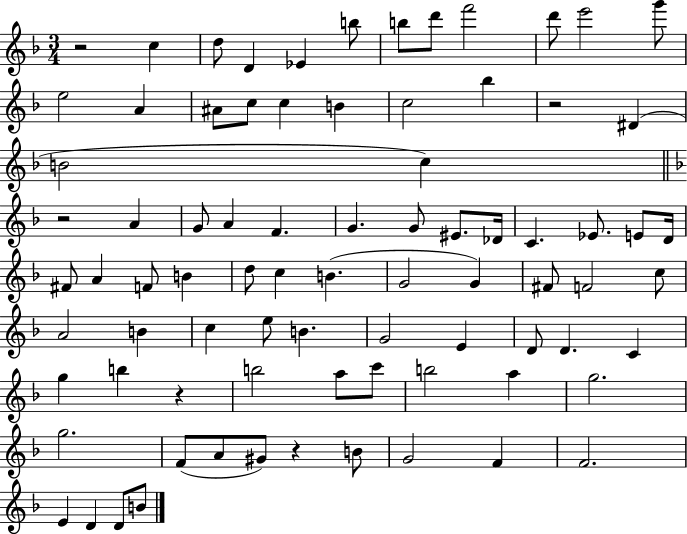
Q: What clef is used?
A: treble